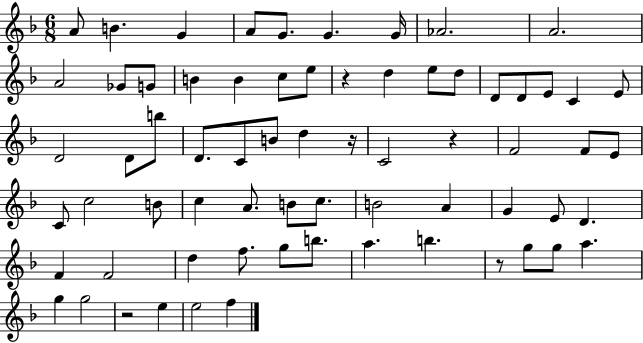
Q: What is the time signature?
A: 6/8